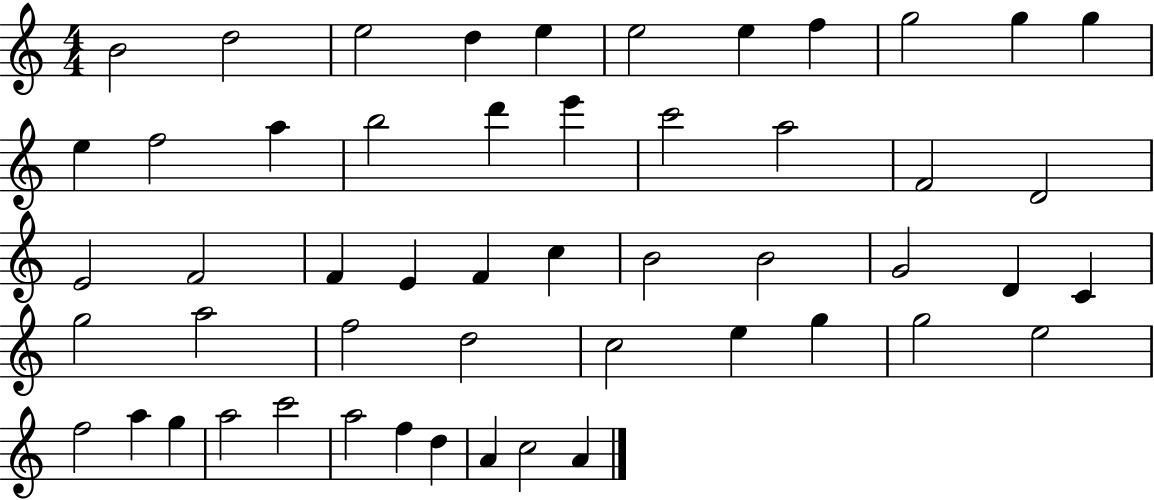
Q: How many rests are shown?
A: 0